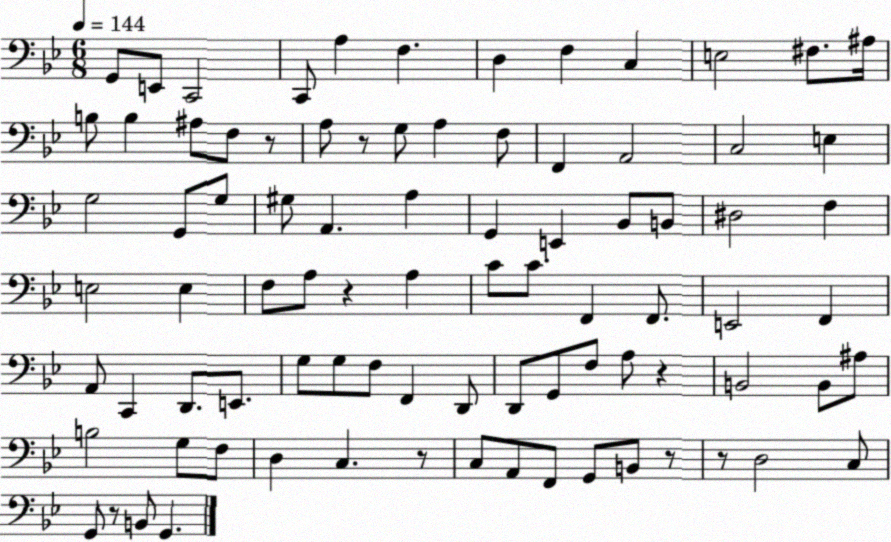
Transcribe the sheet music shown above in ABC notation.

X:1
T:
M:6/8
L:1/8
Q:1/4=144
K:Bb clef=bass
G,, =E,, C,,4 | C,, A,2 F,3 | D,2 F,2 C,2 | =E,4 ^F,3/2 ^A,/2 |
=B, =B,2 ^A, F, z | A, z G, A,2 F, | F,,2 A,,4 | C,4 =E,2 |
G,4 G,, G, | ^G, A,,3 A,2 | G,,2 =E,,2 B,, =B,, | ^D,4 F,2 |
=E,4 =E,2 | F, A, z2 A,2 | C C3/2 F,,2 F,,3/2 | =E,,4 F,,2 |
A,, C,,2 D,,3/2 =E,,3/2 | G, G, F, F,,2 D,, | D,, G,, F, A, z2 | =B,,4 =B,, ^A, |
=B,4 G, F, | D,2 C,3 z | C, A,, F,, G,, =B,, z | z D,4 C, |
G,, z =B,, G,,3 |]